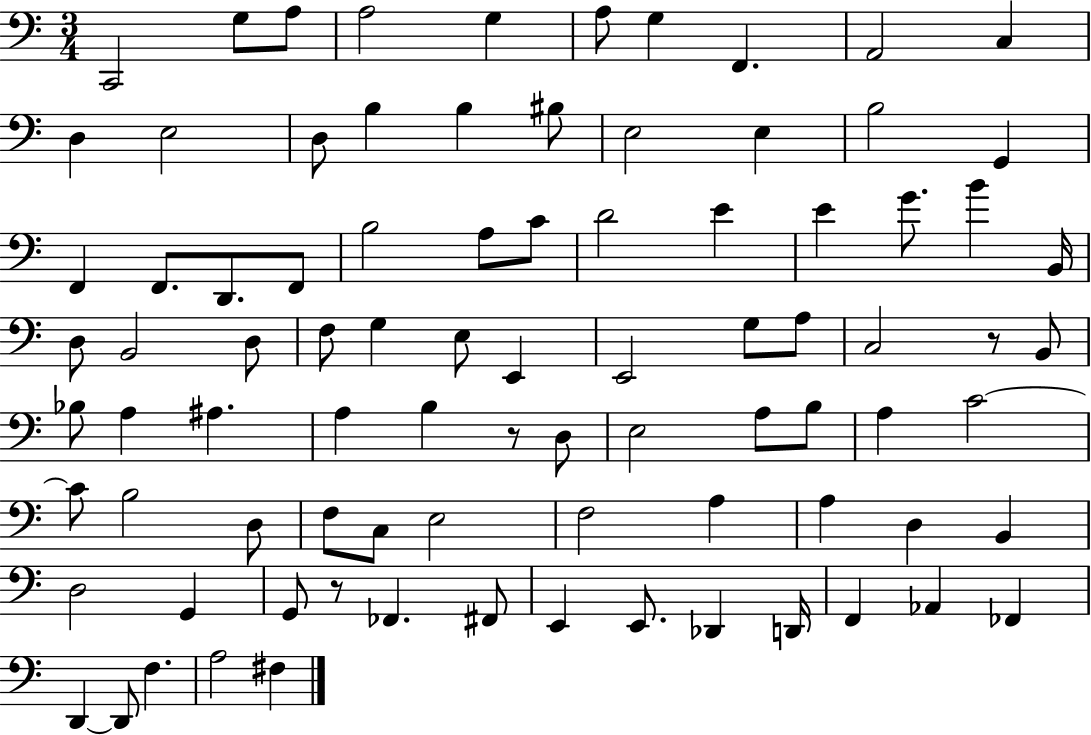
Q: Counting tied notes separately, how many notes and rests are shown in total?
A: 87